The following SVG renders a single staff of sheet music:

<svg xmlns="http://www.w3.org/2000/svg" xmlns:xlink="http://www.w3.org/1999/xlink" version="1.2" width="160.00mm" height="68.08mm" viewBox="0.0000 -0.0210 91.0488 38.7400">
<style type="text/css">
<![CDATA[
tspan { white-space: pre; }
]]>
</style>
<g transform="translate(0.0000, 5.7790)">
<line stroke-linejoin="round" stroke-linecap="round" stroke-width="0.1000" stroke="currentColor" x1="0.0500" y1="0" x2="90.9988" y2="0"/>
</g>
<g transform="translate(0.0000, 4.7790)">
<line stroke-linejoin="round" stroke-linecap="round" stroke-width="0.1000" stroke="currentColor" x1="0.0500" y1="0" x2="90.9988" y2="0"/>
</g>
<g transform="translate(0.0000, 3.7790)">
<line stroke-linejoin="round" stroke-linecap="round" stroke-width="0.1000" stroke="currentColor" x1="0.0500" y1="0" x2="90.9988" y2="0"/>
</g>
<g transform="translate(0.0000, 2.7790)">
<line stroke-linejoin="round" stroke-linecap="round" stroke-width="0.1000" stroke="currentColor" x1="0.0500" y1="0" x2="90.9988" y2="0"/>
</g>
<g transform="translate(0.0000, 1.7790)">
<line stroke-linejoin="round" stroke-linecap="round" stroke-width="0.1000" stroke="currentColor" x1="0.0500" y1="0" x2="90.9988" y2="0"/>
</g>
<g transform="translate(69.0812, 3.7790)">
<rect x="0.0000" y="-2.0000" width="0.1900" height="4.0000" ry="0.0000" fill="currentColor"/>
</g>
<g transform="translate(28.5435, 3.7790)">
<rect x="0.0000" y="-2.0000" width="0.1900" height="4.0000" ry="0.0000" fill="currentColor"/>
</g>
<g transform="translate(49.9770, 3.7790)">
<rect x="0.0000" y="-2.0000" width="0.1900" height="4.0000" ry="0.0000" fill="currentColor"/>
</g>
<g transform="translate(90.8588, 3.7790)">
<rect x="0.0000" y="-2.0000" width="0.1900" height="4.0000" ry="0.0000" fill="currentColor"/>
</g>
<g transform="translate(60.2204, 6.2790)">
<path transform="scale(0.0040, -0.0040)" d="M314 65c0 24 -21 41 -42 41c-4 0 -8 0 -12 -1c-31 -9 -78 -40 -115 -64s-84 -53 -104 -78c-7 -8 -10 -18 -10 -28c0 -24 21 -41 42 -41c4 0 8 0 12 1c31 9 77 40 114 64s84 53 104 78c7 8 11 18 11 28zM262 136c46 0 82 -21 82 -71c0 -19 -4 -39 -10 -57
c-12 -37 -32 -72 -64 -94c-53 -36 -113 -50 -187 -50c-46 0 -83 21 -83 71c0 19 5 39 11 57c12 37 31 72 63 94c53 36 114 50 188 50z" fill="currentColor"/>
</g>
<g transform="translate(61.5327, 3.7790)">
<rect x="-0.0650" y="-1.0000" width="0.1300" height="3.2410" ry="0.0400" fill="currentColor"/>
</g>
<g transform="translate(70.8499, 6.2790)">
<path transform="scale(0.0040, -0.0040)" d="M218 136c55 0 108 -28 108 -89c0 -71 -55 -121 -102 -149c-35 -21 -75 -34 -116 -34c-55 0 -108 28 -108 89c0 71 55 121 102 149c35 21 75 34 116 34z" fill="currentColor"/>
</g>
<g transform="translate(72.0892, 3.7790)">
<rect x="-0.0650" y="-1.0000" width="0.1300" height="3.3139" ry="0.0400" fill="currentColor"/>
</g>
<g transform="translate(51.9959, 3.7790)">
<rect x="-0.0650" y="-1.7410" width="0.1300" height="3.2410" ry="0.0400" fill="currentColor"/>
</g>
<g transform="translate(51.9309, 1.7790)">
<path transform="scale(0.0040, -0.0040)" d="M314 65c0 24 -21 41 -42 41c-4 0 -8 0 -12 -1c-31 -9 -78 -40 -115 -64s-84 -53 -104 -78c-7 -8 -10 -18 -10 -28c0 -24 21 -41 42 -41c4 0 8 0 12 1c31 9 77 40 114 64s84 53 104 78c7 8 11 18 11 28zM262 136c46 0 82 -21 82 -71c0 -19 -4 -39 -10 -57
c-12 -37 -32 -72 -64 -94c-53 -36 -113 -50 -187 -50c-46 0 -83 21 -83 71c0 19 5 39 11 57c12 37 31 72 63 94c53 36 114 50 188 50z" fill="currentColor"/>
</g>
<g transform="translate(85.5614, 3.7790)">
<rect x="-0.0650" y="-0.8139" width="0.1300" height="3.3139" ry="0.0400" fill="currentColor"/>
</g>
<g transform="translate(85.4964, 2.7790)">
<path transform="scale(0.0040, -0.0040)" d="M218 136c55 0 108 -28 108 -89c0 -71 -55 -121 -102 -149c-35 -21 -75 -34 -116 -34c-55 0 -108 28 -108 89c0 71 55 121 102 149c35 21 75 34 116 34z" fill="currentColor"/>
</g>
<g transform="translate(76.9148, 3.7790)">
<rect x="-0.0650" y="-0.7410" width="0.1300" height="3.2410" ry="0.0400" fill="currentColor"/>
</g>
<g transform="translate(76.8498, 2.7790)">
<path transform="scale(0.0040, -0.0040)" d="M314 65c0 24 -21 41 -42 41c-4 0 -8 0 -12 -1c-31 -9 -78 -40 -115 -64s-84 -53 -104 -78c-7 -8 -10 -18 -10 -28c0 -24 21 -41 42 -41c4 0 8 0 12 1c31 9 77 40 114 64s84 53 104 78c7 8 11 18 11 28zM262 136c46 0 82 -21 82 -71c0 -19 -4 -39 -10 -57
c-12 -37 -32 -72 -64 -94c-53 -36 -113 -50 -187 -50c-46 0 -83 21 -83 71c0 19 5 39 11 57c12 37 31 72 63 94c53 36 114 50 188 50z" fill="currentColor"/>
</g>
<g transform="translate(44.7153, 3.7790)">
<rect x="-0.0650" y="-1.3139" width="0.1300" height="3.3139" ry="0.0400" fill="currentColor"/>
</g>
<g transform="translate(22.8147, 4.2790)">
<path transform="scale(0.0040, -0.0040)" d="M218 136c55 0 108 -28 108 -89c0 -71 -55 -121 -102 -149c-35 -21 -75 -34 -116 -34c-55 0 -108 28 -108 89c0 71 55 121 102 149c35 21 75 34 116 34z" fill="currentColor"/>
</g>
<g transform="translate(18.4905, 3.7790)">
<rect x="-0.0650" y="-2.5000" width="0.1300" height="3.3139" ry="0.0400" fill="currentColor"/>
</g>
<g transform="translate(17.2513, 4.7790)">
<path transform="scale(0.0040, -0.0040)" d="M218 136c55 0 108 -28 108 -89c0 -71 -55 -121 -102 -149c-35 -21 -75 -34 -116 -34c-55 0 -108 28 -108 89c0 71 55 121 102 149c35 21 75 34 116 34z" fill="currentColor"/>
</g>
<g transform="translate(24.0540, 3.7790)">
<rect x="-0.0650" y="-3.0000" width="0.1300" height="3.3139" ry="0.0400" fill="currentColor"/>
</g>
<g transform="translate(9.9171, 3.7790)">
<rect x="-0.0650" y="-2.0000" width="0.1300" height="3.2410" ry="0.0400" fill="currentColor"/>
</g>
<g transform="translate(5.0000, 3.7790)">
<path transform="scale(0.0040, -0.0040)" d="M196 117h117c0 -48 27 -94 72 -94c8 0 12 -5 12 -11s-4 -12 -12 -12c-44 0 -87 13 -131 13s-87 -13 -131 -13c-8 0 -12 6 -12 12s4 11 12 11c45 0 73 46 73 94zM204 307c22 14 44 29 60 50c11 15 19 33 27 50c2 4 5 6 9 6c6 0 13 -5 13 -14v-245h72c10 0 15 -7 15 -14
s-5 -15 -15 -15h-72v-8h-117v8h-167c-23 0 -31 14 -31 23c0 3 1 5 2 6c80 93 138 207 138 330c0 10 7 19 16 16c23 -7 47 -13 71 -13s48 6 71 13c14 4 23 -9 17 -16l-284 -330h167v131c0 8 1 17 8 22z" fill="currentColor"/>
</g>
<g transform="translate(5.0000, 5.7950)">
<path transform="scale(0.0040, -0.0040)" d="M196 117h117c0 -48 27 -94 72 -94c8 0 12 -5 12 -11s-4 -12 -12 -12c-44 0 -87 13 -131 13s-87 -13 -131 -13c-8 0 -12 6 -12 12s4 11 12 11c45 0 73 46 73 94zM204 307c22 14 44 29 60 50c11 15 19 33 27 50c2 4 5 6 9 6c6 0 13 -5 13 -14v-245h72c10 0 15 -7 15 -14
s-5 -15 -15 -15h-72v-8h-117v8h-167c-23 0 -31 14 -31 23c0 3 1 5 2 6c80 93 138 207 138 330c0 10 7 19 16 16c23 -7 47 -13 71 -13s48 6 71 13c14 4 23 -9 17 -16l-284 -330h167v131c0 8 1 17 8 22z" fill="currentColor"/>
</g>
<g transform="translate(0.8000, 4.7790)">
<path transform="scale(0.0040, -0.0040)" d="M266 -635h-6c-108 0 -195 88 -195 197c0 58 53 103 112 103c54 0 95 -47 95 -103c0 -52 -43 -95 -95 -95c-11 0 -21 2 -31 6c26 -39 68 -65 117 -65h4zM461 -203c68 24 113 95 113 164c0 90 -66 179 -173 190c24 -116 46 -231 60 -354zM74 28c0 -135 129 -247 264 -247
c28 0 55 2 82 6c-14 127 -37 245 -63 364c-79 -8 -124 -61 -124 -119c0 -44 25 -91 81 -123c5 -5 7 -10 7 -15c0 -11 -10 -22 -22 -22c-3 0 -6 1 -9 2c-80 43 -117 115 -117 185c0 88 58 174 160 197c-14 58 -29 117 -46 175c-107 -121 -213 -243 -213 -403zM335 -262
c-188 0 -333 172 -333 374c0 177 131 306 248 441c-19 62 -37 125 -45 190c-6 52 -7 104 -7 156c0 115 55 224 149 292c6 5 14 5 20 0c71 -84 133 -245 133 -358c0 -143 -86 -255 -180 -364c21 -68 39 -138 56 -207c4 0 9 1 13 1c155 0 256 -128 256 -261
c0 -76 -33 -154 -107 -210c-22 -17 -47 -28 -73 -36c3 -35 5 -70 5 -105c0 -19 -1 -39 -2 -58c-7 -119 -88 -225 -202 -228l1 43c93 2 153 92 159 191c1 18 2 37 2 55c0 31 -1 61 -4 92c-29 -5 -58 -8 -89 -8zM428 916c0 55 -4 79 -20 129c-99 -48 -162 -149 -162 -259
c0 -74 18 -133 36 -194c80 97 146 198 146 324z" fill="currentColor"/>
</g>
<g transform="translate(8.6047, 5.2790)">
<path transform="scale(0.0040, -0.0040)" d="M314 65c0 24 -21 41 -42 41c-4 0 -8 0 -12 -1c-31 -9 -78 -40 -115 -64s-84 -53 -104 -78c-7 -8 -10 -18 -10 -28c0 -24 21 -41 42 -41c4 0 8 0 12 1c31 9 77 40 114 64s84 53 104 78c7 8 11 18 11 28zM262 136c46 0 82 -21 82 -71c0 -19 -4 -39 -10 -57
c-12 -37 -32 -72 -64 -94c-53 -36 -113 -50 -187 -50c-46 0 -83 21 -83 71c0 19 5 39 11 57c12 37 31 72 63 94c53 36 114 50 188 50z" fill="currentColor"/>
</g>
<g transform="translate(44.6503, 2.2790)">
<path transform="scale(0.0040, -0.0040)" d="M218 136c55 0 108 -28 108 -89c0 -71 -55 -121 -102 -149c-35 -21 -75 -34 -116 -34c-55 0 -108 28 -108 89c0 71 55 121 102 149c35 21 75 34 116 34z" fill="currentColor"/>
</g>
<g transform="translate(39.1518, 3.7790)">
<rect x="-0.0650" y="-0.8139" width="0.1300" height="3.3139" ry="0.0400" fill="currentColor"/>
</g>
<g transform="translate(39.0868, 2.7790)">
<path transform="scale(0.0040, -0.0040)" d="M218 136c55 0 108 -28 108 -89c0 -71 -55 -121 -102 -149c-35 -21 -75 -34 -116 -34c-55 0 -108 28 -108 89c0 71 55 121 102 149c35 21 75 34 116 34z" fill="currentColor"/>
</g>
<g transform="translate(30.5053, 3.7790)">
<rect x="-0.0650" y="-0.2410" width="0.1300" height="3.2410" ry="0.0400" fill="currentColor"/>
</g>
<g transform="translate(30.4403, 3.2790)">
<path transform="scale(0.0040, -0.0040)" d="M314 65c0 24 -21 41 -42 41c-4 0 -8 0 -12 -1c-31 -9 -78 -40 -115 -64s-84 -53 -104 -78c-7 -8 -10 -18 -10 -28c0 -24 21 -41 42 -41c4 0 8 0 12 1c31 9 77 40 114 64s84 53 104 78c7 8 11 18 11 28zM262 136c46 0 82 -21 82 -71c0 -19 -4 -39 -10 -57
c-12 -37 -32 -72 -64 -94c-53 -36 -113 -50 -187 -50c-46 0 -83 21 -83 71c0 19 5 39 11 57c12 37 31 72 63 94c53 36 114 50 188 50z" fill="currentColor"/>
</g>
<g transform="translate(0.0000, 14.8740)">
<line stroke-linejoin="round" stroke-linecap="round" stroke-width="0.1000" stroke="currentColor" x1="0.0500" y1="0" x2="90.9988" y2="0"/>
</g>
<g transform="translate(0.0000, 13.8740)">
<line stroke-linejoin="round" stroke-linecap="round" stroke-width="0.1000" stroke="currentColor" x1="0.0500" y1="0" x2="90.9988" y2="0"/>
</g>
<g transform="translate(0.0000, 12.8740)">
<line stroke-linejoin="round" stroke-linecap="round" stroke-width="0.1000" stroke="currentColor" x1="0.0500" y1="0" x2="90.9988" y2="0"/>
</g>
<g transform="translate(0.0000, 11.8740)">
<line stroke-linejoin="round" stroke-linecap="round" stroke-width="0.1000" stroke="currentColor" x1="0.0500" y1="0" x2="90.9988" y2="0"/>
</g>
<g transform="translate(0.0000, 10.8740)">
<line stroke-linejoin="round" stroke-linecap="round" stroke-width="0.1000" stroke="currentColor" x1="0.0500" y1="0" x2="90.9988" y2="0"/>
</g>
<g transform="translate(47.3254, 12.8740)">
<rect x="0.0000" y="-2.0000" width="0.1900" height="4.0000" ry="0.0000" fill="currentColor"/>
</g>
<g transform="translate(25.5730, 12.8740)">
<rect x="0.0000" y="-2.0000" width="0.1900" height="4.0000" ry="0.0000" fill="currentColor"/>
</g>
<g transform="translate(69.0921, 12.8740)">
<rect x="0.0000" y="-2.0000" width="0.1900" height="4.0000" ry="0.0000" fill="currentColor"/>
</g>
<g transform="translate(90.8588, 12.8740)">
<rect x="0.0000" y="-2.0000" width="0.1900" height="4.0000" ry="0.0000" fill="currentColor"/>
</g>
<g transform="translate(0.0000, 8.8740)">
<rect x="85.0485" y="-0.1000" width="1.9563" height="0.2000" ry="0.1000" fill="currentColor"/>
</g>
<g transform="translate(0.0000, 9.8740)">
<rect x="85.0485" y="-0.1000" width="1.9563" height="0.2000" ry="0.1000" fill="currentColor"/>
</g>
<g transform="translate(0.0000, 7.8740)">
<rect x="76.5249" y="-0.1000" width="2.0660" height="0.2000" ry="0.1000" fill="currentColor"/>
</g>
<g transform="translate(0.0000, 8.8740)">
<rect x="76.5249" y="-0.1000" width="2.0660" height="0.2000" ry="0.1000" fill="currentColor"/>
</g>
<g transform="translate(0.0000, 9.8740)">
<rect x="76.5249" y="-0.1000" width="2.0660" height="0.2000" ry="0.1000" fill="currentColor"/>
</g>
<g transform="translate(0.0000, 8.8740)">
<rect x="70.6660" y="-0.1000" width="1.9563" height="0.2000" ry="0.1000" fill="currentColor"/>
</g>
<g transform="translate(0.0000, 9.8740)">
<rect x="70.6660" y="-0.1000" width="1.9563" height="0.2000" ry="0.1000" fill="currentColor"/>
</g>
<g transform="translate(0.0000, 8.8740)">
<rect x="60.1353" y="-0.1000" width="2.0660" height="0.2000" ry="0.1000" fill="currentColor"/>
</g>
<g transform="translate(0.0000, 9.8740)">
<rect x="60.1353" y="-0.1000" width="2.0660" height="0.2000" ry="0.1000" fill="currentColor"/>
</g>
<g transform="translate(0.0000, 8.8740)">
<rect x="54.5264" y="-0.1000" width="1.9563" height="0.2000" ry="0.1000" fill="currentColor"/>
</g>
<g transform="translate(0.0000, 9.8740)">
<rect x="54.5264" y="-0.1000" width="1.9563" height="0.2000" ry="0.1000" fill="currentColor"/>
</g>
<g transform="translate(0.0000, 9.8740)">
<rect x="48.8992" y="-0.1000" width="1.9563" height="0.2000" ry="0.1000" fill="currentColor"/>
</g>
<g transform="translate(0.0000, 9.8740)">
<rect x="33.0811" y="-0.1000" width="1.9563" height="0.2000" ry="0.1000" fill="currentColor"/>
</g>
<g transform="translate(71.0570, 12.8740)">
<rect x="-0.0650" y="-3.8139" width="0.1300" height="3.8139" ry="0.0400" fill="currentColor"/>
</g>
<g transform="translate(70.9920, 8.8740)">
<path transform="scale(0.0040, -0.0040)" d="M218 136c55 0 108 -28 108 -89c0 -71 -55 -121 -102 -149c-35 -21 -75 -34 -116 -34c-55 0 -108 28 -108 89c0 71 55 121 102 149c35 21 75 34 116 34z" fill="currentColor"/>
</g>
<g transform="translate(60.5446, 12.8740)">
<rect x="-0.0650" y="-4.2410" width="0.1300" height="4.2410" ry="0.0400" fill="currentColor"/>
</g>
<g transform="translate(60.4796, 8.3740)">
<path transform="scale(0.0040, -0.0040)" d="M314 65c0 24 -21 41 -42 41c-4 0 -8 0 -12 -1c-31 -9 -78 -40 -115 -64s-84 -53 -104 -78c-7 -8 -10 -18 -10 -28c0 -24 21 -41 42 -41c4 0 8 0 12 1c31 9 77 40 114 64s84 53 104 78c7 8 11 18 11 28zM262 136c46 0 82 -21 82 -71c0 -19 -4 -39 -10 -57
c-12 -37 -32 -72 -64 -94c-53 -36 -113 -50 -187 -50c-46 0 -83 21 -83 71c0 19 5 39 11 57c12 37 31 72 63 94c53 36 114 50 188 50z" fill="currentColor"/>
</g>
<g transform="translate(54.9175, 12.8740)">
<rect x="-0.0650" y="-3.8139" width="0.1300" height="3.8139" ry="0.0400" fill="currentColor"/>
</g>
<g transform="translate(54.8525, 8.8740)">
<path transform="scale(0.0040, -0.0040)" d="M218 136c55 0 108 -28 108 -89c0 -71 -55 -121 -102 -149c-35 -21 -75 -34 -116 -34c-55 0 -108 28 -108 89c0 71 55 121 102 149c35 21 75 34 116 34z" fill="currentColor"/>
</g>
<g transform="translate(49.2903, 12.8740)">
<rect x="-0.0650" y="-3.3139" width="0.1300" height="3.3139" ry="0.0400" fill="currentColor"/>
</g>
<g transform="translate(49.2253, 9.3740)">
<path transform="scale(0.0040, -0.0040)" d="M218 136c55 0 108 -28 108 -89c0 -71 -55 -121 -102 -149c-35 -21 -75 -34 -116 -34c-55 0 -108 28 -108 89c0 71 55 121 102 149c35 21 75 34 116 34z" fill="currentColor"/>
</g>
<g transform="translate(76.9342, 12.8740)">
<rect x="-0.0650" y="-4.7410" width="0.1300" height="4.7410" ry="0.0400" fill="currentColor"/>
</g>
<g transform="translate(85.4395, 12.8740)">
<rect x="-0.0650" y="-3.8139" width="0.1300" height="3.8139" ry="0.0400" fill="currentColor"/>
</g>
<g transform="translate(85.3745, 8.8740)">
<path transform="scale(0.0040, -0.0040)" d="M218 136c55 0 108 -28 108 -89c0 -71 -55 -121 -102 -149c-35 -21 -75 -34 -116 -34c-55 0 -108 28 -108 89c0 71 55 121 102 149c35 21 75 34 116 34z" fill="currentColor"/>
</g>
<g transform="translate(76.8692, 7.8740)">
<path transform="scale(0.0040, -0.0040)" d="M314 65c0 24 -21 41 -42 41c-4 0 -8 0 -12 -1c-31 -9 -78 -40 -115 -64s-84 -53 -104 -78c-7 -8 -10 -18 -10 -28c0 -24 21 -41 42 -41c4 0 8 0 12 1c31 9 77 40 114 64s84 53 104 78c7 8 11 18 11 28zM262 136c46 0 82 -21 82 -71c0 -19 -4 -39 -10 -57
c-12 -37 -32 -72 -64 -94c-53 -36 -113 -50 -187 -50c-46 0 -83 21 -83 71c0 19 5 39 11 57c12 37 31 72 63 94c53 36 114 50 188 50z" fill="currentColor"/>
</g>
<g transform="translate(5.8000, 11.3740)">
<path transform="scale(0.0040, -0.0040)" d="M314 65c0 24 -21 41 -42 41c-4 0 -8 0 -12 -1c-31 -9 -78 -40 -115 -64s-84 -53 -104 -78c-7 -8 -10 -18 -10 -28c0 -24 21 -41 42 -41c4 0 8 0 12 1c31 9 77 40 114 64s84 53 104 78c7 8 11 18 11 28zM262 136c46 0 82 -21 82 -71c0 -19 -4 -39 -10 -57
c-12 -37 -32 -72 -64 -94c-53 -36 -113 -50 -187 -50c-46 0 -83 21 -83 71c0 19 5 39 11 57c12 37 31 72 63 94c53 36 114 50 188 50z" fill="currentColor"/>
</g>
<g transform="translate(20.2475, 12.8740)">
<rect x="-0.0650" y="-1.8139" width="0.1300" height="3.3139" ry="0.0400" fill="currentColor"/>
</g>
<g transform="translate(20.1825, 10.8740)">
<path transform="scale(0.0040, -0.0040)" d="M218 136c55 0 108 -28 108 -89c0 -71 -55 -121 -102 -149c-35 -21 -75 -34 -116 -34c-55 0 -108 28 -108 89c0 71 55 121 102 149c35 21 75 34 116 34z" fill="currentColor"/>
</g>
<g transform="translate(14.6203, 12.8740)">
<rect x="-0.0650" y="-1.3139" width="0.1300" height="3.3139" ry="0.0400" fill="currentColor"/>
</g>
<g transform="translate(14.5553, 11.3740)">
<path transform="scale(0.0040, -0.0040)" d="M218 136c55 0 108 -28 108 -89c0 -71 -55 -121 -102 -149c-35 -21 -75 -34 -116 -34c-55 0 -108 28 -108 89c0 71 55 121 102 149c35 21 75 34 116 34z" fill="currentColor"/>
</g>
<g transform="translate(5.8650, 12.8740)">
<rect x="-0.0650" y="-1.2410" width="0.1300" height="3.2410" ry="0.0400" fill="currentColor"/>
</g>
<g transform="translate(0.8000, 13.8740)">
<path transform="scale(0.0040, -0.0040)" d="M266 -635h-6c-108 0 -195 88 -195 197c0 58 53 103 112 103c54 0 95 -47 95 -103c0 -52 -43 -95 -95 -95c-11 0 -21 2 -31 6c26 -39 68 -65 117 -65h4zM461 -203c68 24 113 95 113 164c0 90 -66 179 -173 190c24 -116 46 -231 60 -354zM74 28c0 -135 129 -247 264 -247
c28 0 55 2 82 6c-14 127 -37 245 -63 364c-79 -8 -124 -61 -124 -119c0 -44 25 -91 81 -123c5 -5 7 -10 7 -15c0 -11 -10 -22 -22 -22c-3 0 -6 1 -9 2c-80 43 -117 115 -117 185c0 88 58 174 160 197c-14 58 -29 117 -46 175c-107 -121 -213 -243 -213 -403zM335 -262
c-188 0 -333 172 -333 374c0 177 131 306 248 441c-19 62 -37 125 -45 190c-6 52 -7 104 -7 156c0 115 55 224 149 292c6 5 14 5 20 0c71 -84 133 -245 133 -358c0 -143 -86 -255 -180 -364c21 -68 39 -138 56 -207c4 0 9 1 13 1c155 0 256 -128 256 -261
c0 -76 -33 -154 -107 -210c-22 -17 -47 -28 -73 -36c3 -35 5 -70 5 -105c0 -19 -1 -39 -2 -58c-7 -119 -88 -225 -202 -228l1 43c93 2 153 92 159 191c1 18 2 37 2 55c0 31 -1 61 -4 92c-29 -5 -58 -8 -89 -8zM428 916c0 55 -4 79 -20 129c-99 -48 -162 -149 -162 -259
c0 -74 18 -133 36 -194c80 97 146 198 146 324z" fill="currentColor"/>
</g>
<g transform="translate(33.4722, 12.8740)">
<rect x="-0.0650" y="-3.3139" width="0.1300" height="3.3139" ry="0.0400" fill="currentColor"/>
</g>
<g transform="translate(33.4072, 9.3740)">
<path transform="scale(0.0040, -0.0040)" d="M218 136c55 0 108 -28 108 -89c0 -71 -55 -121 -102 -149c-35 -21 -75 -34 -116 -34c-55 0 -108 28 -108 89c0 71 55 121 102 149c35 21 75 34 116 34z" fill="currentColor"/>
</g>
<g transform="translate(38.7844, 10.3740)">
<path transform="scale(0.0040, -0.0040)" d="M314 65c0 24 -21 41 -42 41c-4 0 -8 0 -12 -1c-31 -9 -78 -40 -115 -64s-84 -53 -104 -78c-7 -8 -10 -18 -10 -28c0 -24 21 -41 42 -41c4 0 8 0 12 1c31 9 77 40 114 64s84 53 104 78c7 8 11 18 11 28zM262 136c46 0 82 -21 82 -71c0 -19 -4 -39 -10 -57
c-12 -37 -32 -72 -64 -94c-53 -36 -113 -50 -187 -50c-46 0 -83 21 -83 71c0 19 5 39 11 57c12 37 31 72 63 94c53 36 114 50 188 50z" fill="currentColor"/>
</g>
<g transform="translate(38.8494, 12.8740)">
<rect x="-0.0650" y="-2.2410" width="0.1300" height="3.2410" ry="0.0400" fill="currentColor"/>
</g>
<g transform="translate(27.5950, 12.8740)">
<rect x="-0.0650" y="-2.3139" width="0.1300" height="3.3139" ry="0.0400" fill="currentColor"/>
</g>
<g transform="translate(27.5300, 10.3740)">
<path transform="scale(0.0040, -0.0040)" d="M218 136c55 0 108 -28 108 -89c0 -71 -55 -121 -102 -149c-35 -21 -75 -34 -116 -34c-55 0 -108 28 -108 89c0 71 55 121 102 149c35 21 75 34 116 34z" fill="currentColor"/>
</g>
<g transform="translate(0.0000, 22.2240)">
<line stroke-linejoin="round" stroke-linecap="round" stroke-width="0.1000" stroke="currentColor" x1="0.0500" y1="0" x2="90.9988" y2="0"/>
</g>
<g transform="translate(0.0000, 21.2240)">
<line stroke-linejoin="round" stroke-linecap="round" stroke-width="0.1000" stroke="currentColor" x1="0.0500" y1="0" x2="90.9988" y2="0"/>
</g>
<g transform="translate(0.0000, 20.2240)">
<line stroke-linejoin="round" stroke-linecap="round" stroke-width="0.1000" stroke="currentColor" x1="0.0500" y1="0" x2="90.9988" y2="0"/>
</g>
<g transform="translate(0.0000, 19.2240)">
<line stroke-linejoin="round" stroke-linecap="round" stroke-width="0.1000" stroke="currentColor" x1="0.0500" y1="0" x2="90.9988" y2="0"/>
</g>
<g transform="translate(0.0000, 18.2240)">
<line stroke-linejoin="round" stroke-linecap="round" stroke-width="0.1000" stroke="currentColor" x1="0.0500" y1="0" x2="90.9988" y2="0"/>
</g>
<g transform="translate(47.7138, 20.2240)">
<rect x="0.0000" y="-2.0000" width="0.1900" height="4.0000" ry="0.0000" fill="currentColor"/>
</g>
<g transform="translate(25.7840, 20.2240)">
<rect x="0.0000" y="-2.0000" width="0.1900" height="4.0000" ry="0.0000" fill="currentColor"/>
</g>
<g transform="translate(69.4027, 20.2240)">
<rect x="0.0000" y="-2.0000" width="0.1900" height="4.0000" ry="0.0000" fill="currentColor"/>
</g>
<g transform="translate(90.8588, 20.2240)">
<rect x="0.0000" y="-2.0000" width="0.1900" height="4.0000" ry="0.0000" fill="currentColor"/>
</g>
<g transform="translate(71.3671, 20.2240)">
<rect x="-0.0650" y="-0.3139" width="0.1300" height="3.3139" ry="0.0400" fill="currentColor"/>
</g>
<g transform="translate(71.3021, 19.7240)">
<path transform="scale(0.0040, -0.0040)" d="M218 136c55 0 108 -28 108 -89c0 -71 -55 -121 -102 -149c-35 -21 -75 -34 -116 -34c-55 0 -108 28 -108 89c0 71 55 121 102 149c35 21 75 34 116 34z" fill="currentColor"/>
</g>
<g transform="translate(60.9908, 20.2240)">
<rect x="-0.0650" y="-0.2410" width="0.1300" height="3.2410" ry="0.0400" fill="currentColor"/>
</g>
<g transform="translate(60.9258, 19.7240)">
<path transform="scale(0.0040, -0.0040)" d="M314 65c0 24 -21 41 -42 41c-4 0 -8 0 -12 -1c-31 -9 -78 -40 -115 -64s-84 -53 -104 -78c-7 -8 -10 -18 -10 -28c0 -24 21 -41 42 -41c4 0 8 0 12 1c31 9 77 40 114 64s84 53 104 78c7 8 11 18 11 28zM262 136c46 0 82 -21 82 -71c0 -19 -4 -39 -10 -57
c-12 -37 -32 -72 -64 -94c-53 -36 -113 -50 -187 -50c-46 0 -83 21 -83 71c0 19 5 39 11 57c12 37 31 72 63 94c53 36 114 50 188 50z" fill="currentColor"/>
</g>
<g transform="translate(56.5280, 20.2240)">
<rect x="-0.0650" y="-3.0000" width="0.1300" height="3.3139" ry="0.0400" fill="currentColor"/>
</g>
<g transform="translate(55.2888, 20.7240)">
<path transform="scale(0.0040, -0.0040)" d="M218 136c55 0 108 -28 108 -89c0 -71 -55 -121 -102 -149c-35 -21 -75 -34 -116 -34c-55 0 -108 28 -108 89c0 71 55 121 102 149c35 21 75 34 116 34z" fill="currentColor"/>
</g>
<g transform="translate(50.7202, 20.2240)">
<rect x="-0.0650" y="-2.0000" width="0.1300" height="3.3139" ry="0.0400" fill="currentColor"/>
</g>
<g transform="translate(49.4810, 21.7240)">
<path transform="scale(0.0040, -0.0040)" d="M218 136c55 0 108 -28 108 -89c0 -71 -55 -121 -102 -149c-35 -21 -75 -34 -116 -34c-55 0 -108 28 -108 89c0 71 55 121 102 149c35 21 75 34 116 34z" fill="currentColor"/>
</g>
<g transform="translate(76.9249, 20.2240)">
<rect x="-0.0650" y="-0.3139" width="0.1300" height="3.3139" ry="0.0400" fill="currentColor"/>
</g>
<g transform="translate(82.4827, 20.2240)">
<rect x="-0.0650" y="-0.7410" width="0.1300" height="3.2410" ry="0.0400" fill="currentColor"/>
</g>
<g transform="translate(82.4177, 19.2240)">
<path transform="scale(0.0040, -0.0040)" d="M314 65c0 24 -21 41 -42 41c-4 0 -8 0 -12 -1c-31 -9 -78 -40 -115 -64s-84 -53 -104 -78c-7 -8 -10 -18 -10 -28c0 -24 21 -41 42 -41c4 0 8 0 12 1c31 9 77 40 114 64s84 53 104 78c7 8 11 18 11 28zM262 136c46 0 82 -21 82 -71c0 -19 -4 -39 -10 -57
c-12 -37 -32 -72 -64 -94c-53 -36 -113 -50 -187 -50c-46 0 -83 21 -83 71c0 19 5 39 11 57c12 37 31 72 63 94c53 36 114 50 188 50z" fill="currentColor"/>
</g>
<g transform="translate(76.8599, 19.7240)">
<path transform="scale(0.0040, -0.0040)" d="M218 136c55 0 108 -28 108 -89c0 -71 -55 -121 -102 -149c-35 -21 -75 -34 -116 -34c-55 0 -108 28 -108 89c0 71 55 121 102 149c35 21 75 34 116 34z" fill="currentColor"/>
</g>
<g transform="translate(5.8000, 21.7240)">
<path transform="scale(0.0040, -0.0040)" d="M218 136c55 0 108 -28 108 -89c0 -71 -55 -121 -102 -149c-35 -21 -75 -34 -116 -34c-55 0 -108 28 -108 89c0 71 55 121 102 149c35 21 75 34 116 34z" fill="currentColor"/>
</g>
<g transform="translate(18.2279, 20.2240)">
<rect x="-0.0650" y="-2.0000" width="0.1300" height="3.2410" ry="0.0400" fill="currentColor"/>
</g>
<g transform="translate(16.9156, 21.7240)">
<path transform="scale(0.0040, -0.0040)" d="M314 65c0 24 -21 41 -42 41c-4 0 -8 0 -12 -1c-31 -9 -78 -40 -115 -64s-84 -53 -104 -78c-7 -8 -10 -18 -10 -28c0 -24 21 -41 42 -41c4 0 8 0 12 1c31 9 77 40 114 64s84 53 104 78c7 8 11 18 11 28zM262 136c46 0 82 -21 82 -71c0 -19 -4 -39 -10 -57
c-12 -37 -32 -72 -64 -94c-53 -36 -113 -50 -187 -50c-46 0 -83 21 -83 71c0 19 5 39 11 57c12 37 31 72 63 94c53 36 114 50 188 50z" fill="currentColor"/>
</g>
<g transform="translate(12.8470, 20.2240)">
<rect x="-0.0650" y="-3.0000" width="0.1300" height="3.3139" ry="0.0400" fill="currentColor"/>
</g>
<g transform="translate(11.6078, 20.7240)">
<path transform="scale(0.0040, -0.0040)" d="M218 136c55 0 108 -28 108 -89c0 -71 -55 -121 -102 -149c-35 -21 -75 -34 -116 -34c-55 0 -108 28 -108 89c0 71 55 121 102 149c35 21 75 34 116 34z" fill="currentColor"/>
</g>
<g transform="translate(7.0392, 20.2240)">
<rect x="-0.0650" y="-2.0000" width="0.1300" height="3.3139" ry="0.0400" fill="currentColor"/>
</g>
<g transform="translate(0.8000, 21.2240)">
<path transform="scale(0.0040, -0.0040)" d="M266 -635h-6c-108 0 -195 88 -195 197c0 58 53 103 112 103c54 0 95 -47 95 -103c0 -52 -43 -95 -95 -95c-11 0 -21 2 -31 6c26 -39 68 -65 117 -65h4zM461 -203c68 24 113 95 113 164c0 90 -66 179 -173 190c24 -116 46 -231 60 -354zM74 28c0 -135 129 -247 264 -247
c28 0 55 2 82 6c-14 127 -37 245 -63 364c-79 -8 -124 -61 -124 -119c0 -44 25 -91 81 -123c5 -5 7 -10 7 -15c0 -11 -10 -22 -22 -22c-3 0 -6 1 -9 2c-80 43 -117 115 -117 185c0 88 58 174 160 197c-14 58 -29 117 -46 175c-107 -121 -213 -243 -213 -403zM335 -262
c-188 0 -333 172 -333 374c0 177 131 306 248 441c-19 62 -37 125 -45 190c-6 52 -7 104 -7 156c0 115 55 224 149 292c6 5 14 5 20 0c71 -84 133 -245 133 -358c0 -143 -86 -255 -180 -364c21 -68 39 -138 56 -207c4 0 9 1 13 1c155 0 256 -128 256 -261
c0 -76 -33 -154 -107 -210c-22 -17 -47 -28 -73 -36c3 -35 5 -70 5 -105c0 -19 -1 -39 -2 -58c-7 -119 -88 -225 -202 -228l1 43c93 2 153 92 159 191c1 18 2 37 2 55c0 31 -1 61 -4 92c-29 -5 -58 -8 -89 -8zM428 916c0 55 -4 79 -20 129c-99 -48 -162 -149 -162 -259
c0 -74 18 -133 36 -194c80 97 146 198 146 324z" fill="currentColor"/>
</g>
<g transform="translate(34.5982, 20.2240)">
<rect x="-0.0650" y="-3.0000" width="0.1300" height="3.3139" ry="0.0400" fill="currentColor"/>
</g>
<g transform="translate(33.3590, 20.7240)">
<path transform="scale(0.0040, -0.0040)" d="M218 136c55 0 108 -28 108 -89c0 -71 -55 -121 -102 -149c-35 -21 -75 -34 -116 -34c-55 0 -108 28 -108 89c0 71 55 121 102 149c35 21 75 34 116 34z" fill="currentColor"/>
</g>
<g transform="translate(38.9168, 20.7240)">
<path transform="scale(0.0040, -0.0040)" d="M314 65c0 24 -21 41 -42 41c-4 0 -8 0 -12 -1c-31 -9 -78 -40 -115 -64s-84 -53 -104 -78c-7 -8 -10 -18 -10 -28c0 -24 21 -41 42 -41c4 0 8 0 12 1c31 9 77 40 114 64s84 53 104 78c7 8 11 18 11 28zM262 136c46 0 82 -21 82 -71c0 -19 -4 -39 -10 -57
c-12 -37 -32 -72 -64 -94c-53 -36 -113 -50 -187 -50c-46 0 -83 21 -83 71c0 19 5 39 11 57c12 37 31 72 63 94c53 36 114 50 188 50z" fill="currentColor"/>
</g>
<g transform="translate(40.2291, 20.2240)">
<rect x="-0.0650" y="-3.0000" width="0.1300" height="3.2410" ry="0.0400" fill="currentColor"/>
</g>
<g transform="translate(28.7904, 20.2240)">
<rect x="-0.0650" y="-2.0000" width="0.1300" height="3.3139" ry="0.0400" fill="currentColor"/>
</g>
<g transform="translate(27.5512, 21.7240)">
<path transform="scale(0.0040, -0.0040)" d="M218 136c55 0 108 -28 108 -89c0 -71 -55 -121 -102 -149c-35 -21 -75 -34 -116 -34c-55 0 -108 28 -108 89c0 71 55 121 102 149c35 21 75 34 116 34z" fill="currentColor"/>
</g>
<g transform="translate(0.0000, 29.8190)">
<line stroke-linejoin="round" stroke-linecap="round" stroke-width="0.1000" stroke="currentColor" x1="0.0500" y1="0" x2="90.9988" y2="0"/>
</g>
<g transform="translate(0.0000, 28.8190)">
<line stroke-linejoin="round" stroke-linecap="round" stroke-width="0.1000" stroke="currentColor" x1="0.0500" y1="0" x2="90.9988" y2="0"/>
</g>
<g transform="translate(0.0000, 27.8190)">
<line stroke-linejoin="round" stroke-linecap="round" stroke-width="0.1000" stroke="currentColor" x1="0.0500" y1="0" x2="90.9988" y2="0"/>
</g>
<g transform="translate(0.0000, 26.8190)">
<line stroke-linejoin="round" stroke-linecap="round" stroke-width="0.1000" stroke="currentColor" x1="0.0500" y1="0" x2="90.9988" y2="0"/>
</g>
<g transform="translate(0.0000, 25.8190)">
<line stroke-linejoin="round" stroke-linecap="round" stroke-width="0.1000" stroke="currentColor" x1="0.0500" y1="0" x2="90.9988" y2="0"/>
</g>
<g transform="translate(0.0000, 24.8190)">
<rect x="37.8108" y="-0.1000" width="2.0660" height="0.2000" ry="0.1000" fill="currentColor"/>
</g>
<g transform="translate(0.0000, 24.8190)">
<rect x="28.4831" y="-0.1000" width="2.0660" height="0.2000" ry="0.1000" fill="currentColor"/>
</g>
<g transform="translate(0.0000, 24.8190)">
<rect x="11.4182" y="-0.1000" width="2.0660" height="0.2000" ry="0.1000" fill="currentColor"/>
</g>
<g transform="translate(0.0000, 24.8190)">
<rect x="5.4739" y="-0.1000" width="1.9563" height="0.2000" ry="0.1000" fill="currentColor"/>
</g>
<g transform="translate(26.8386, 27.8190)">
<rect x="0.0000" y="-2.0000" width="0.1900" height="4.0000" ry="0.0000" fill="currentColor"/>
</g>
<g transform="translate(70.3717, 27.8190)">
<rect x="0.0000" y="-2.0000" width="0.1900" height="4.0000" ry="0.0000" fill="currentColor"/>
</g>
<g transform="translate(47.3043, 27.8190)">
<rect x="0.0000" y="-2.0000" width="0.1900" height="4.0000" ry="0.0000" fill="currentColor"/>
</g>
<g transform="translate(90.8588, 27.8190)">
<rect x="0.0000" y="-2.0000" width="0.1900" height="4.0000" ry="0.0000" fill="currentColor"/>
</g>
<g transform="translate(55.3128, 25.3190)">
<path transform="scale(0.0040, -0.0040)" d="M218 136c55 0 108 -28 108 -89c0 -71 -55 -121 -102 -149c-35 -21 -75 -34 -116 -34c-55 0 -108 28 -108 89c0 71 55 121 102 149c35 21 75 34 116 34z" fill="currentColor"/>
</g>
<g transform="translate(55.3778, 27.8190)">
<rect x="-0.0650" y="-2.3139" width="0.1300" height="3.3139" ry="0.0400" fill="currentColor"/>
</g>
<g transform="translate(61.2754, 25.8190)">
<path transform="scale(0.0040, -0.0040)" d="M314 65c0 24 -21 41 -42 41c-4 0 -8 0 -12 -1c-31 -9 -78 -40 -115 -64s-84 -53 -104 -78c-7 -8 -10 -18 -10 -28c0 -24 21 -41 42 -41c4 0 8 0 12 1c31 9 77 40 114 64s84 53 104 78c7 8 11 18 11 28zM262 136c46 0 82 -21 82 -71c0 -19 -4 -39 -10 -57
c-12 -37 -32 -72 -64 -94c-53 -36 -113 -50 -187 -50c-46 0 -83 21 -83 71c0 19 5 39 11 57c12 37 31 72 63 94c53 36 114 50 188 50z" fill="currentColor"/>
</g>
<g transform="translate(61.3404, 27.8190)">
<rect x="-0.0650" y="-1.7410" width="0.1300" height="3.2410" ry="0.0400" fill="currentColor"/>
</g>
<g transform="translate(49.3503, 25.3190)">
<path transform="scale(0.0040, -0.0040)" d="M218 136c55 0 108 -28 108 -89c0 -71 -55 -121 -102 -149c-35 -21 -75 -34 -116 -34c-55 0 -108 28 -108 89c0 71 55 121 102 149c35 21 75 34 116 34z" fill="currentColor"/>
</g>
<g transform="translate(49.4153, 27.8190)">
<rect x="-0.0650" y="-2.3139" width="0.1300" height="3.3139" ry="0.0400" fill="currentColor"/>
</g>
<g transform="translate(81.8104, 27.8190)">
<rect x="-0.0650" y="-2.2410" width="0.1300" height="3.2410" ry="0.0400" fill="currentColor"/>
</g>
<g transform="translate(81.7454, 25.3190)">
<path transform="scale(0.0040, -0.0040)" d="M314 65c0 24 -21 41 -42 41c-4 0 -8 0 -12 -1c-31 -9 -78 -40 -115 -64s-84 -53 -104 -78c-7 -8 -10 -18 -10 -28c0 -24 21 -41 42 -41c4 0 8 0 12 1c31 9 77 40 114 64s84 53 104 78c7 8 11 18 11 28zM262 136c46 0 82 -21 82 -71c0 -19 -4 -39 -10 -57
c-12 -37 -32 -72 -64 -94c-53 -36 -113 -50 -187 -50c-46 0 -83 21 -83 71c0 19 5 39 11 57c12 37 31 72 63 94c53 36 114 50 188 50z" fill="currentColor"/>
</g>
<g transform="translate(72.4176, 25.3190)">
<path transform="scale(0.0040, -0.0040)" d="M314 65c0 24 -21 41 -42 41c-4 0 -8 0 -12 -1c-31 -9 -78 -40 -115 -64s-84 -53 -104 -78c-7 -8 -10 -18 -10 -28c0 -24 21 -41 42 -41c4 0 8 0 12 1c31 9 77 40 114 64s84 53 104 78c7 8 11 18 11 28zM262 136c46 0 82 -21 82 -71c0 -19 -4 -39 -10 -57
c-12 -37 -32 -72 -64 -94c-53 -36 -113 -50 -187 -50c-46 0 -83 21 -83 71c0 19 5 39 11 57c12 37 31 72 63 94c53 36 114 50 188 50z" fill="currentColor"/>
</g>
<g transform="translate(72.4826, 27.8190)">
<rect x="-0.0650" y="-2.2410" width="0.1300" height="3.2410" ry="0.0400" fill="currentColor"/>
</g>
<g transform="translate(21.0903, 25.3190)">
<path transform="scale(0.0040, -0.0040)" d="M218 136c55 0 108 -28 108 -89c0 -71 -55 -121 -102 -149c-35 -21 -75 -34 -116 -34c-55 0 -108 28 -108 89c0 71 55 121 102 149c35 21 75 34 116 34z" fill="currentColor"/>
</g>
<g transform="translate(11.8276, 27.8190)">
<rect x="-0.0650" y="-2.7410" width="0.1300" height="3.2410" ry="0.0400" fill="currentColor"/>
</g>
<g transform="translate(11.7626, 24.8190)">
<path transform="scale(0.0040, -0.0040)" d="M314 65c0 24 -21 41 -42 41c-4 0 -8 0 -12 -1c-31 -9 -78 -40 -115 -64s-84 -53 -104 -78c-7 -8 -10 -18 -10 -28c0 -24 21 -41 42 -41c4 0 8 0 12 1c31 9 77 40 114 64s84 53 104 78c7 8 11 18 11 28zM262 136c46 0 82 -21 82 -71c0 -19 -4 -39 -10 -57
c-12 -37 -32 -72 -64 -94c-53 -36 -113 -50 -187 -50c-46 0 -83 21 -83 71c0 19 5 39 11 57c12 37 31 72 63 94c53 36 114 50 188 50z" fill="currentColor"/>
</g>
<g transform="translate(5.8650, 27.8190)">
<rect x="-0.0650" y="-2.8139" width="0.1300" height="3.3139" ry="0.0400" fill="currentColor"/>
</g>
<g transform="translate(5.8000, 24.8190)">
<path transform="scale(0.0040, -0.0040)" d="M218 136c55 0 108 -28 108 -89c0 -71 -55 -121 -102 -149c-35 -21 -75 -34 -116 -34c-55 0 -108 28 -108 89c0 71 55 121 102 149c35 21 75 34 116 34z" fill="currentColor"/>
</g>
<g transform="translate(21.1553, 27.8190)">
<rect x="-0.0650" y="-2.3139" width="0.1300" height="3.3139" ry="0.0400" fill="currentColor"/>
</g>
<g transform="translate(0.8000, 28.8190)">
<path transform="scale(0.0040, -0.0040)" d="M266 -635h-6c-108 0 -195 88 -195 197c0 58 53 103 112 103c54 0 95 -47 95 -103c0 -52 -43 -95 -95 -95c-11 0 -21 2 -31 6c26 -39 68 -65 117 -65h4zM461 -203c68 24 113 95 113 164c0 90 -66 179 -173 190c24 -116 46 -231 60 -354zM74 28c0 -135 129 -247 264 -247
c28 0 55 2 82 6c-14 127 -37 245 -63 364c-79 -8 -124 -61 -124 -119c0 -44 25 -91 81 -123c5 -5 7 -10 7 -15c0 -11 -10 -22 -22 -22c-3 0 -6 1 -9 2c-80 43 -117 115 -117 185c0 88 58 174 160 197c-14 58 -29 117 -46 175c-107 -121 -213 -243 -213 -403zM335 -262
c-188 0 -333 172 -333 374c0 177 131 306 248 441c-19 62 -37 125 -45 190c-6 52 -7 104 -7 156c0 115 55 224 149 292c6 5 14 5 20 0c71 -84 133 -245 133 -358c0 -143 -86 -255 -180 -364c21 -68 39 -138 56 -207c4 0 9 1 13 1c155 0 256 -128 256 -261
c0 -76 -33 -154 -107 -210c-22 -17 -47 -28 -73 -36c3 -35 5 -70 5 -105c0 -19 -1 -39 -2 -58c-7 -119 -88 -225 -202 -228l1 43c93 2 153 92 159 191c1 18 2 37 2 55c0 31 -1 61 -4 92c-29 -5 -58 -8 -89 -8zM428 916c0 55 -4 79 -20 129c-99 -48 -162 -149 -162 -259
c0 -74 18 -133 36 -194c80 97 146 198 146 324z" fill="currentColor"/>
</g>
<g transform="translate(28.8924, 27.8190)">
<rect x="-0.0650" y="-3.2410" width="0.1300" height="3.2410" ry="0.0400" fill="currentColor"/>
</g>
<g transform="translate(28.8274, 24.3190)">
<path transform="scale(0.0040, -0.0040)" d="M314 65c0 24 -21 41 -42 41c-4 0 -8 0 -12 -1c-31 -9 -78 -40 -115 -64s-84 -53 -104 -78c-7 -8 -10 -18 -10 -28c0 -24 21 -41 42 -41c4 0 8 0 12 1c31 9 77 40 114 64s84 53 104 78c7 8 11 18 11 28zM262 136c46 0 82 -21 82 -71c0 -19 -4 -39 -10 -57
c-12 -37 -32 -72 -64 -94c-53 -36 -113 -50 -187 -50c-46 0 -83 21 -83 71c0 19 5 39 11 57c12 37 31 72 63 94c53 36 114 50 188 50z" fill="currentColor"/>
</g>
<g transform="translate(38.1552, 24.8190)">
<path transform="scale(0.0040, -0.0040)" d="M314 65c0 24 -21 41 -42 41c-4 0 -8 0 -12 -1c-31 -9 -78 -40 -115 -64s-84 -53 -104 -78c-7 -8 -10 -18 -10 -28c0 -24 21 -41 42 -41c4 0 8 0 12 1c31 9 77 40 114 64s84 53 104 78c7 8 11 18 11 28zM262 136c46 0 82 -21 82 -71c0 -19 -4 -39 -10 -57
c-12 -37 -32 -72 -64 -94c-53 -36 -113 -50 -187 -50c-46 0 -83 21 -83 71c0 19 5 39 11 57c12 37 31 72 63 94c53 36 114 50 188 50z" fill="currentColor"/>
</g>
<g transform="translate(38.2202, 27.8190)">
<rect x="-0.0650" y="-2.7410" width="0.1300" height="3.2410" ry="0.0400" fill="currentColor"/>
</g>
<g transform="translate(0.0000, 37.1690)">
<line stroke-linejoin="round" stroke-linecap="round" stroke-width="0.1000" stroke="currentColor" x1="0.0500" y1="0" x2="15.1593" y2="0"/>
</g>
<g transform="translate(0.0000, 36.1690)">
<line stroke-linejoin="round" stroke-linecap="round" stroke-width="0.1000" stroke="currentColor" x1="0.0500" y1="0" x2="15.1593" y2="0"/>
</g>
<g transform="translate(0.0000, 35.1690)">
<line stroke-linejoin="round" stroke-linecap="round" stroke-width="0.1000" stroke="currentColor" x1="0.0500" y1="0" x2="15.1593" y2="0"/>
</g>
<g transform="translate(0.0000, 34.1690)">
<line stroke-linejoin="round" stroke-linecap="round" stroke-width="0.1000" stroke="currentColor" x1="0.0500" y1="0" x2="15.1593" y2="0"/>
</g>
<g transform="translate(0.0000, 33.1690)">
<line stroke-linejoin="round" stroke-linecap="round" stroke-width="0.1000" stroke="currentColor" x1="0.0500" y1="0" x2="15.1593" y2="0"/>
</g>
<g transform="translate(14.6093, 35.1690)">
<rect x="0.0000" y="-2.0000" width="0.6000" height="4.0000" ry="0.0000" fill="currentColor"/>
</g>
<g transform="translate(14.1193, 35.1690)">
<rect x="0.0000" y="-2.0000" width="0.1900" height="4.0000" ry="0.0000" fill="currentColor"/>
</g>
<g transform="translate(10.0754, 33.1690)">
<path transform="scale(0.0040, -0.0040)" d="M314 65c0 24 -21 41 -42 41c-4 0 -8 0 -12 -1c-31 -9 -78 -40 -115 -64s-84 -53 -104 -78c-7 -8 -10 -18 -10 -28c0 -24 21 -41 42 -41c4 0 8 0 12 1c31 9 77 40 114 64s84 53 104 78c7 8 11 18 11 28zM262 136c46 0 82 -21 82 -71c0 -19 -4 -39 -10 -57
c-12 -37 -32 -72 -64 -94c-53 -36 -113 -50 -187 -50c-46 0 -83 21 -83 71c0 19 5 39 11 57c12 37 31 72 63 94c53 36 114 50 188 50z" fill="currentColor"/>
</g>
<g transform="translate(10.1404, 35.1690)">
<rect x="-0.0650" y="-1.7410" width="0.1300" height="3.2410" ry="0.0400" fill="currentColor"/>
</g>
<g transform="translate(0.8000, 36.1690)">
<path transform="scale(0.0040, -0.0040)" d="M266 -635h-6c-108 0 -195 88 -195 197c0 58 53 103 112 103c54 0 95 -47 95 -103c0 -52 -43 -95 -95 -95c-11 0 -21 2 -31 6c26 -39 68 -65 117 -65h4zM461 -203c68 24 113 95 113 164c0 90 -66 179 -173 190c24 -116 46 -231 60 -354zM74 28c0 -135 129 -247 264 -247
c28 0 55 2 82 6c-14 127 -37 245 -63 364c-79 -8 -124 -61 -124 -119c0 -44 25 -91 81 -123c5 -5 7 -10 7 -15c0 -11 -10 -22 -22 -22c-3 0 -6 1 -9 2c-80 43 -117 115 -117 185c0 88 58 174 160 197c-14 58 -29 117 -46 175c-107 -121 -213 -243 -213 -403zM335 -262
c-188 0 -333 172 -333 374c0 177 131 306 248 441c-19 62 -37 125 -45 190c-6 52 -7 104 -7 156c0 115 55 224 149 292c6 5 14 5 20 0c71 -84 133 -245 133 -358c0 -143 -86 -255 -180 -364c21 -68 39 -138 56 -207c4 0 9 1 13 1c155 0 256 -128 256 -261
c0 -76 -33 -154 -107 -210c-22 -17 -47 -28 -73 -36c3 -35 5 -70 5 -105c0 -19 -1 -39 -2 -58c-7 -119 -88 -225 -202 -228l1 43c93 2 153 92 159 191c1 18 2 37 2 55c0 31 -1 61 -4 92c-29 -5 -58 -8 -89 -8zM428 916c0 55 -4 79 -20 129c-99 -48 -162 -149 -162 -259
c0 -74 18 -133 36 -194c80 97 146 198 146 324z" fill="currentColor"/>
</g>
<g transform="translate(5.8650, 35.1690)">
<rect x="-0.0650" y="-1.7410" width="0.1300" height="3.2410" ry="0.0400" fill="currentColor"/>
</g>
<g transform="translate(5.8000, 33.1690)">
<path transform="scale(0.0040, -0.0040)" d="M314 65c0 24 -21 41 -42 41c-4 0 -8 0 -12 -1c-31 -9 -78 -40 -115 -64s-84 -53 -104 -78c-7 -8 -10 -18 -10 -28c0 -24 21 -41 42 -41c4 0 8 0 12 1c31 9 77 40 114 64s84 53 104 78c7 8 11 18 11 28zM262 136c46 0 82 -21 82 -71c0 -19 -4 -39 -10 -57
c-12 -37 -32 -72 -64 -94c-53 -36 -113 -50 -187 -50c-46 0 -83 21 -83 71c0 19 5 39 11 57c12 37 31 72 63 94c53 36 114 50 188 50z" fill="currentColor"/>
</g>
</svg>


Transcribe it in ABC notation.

X:1
T:
M:4/4
L:1/8
K:C
F4 G2 A2 | c4 d2 e2 | f4 D4 | D2 d4 d2 |
e4 e2 f2 | g2 b2 g4 | b2 c'2 d'4 | c'2 e'4 c'2 |
F2 A2 F4 | F2 A2 A4 | F2 A2 c4 | c2 c2 d4 |
a2 a4 g2 | b4 a4 | g2 g2 f4 | g4 g4 |
f4 f4 |]